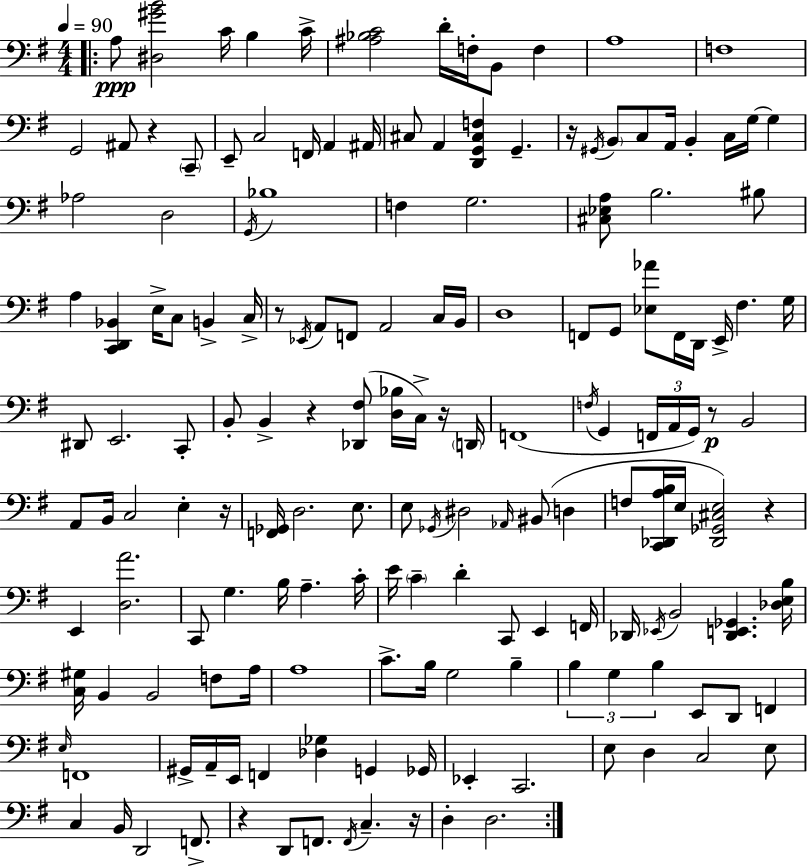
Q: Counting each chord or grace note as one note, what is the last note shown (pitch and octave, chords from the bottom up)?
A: D3